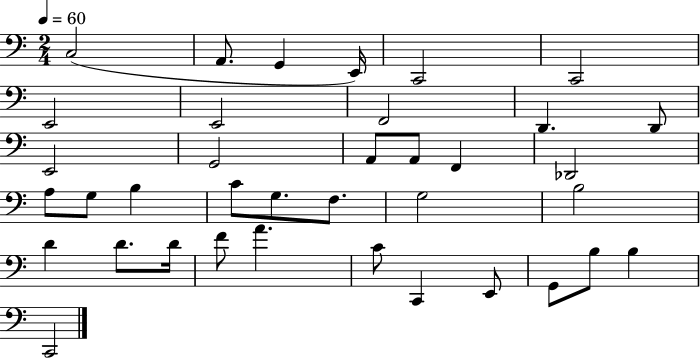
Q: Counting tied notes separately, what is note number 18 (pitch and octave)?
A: A3